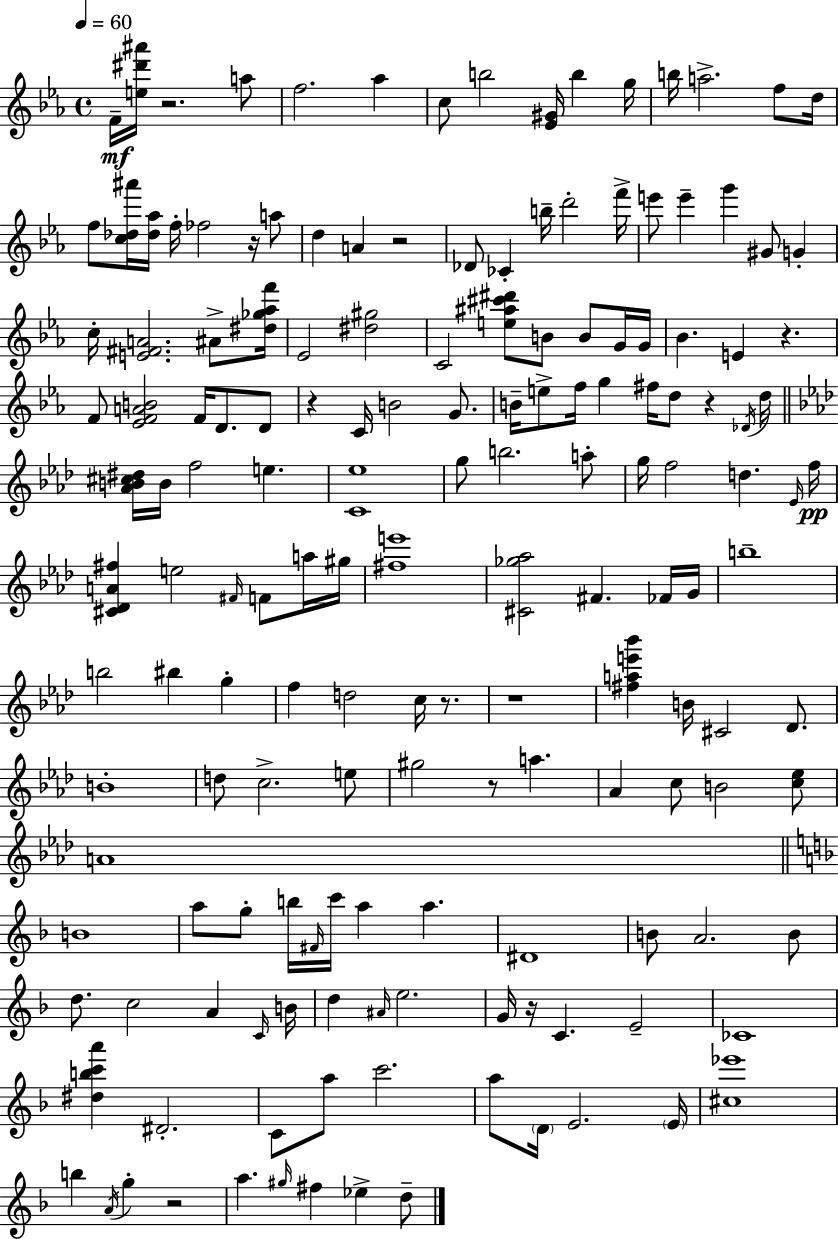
{
  \clef treble
  \time 4/4
  \defaultTimeSignature
  \key c \minor
  \tempo 4 = 60
  f'16--\mf <e'' dis''' ais'''>16 r2. a''8 | f''2. aes''4 | c''8 b''2 <ees' gis'>16 b''4 g''16 | b''16 a''2.-> f''8 d''16 | \break f''8 <c'' des'' ais'''>16 <des'' aes''>16 f''16-. fes''2 r16 a''8 | d''4 a'4 r2 | des'8 ces'4-. b''16-- d'''2-. f'''16-> | e'''8 e'''4-- g'''4 gis'8 g'4-. | \break c''16-. <e' fis' a'>2. ais'8-> <dis'' ges'' aes'' f'''>16 | ees'2 <dis'' gis''>2 | c'2 <e'' ais'' cis''' dis'''>8 b'8 b'8 g'16 g'16 | bes'4. e'4 r4. | \break f'8 <ees' f' a' b'>2 f'16 d'8. d'8 | r4 c'16 b'2 g'8. | b'16-- e''8-> f''16 g''4 fis''16 d''8 r4 \acciaccatura { des'16 } d''16 | \bar "||" \break \key aes \major <aes' b' cis'' dis''>16 b'16 f''2 e''4. | <c' ees''>1 | g''8 b''2. a''8-. | g''16 f''2 d''4. \grace { ees'16 } f''16\pp | \break <cis' des' a' fis''>4 e''2 \grace { fis'16 } f'8 a''16 gis''16 | <fis'' e'''>1 | <cis' ges'' aes''>2 fis'4. fes'16 g'16 | b''1-- | \break b''2 bis''4 g''4-. | f''4 d''2 c''16 r8. | r1 | <fis'' a'' e''' bes'''>4 b'16 cis'2 des'8. | \break b'1-. | d''8 c''2.-> e''8 | gis''2 r8 a''4. | aes'4 c''8 b'2 <c'' ees''>8 | \break a'1 | \bar "||" \break \key f \major b'1 | a''8 g''8-. b''16 \grace { fis'16 } c'''16 a''4 a''4. | dis'1 | b'8 a'2. b'8 | \break d''8. c''2 a'4 \grace { c'16 } b'16 | d''4 \grace { ais'16 } e''2. | g'16 r16 c'4. e'2-- | ces'1 | \break <dis'' b'' c''' a'''>4 dis'2.-. | c'8 a''8 c'''2. | a''8 \parenthesize d'16 e'2. \parenthesize e'16 | <cis'' ees'''>1 | \break b''4 \acciaccatura { a'16 } g''4-. r2 | a''4. \grace { gis''16 } fis''4 ees''4-> d''8-- | \bar "|."
}